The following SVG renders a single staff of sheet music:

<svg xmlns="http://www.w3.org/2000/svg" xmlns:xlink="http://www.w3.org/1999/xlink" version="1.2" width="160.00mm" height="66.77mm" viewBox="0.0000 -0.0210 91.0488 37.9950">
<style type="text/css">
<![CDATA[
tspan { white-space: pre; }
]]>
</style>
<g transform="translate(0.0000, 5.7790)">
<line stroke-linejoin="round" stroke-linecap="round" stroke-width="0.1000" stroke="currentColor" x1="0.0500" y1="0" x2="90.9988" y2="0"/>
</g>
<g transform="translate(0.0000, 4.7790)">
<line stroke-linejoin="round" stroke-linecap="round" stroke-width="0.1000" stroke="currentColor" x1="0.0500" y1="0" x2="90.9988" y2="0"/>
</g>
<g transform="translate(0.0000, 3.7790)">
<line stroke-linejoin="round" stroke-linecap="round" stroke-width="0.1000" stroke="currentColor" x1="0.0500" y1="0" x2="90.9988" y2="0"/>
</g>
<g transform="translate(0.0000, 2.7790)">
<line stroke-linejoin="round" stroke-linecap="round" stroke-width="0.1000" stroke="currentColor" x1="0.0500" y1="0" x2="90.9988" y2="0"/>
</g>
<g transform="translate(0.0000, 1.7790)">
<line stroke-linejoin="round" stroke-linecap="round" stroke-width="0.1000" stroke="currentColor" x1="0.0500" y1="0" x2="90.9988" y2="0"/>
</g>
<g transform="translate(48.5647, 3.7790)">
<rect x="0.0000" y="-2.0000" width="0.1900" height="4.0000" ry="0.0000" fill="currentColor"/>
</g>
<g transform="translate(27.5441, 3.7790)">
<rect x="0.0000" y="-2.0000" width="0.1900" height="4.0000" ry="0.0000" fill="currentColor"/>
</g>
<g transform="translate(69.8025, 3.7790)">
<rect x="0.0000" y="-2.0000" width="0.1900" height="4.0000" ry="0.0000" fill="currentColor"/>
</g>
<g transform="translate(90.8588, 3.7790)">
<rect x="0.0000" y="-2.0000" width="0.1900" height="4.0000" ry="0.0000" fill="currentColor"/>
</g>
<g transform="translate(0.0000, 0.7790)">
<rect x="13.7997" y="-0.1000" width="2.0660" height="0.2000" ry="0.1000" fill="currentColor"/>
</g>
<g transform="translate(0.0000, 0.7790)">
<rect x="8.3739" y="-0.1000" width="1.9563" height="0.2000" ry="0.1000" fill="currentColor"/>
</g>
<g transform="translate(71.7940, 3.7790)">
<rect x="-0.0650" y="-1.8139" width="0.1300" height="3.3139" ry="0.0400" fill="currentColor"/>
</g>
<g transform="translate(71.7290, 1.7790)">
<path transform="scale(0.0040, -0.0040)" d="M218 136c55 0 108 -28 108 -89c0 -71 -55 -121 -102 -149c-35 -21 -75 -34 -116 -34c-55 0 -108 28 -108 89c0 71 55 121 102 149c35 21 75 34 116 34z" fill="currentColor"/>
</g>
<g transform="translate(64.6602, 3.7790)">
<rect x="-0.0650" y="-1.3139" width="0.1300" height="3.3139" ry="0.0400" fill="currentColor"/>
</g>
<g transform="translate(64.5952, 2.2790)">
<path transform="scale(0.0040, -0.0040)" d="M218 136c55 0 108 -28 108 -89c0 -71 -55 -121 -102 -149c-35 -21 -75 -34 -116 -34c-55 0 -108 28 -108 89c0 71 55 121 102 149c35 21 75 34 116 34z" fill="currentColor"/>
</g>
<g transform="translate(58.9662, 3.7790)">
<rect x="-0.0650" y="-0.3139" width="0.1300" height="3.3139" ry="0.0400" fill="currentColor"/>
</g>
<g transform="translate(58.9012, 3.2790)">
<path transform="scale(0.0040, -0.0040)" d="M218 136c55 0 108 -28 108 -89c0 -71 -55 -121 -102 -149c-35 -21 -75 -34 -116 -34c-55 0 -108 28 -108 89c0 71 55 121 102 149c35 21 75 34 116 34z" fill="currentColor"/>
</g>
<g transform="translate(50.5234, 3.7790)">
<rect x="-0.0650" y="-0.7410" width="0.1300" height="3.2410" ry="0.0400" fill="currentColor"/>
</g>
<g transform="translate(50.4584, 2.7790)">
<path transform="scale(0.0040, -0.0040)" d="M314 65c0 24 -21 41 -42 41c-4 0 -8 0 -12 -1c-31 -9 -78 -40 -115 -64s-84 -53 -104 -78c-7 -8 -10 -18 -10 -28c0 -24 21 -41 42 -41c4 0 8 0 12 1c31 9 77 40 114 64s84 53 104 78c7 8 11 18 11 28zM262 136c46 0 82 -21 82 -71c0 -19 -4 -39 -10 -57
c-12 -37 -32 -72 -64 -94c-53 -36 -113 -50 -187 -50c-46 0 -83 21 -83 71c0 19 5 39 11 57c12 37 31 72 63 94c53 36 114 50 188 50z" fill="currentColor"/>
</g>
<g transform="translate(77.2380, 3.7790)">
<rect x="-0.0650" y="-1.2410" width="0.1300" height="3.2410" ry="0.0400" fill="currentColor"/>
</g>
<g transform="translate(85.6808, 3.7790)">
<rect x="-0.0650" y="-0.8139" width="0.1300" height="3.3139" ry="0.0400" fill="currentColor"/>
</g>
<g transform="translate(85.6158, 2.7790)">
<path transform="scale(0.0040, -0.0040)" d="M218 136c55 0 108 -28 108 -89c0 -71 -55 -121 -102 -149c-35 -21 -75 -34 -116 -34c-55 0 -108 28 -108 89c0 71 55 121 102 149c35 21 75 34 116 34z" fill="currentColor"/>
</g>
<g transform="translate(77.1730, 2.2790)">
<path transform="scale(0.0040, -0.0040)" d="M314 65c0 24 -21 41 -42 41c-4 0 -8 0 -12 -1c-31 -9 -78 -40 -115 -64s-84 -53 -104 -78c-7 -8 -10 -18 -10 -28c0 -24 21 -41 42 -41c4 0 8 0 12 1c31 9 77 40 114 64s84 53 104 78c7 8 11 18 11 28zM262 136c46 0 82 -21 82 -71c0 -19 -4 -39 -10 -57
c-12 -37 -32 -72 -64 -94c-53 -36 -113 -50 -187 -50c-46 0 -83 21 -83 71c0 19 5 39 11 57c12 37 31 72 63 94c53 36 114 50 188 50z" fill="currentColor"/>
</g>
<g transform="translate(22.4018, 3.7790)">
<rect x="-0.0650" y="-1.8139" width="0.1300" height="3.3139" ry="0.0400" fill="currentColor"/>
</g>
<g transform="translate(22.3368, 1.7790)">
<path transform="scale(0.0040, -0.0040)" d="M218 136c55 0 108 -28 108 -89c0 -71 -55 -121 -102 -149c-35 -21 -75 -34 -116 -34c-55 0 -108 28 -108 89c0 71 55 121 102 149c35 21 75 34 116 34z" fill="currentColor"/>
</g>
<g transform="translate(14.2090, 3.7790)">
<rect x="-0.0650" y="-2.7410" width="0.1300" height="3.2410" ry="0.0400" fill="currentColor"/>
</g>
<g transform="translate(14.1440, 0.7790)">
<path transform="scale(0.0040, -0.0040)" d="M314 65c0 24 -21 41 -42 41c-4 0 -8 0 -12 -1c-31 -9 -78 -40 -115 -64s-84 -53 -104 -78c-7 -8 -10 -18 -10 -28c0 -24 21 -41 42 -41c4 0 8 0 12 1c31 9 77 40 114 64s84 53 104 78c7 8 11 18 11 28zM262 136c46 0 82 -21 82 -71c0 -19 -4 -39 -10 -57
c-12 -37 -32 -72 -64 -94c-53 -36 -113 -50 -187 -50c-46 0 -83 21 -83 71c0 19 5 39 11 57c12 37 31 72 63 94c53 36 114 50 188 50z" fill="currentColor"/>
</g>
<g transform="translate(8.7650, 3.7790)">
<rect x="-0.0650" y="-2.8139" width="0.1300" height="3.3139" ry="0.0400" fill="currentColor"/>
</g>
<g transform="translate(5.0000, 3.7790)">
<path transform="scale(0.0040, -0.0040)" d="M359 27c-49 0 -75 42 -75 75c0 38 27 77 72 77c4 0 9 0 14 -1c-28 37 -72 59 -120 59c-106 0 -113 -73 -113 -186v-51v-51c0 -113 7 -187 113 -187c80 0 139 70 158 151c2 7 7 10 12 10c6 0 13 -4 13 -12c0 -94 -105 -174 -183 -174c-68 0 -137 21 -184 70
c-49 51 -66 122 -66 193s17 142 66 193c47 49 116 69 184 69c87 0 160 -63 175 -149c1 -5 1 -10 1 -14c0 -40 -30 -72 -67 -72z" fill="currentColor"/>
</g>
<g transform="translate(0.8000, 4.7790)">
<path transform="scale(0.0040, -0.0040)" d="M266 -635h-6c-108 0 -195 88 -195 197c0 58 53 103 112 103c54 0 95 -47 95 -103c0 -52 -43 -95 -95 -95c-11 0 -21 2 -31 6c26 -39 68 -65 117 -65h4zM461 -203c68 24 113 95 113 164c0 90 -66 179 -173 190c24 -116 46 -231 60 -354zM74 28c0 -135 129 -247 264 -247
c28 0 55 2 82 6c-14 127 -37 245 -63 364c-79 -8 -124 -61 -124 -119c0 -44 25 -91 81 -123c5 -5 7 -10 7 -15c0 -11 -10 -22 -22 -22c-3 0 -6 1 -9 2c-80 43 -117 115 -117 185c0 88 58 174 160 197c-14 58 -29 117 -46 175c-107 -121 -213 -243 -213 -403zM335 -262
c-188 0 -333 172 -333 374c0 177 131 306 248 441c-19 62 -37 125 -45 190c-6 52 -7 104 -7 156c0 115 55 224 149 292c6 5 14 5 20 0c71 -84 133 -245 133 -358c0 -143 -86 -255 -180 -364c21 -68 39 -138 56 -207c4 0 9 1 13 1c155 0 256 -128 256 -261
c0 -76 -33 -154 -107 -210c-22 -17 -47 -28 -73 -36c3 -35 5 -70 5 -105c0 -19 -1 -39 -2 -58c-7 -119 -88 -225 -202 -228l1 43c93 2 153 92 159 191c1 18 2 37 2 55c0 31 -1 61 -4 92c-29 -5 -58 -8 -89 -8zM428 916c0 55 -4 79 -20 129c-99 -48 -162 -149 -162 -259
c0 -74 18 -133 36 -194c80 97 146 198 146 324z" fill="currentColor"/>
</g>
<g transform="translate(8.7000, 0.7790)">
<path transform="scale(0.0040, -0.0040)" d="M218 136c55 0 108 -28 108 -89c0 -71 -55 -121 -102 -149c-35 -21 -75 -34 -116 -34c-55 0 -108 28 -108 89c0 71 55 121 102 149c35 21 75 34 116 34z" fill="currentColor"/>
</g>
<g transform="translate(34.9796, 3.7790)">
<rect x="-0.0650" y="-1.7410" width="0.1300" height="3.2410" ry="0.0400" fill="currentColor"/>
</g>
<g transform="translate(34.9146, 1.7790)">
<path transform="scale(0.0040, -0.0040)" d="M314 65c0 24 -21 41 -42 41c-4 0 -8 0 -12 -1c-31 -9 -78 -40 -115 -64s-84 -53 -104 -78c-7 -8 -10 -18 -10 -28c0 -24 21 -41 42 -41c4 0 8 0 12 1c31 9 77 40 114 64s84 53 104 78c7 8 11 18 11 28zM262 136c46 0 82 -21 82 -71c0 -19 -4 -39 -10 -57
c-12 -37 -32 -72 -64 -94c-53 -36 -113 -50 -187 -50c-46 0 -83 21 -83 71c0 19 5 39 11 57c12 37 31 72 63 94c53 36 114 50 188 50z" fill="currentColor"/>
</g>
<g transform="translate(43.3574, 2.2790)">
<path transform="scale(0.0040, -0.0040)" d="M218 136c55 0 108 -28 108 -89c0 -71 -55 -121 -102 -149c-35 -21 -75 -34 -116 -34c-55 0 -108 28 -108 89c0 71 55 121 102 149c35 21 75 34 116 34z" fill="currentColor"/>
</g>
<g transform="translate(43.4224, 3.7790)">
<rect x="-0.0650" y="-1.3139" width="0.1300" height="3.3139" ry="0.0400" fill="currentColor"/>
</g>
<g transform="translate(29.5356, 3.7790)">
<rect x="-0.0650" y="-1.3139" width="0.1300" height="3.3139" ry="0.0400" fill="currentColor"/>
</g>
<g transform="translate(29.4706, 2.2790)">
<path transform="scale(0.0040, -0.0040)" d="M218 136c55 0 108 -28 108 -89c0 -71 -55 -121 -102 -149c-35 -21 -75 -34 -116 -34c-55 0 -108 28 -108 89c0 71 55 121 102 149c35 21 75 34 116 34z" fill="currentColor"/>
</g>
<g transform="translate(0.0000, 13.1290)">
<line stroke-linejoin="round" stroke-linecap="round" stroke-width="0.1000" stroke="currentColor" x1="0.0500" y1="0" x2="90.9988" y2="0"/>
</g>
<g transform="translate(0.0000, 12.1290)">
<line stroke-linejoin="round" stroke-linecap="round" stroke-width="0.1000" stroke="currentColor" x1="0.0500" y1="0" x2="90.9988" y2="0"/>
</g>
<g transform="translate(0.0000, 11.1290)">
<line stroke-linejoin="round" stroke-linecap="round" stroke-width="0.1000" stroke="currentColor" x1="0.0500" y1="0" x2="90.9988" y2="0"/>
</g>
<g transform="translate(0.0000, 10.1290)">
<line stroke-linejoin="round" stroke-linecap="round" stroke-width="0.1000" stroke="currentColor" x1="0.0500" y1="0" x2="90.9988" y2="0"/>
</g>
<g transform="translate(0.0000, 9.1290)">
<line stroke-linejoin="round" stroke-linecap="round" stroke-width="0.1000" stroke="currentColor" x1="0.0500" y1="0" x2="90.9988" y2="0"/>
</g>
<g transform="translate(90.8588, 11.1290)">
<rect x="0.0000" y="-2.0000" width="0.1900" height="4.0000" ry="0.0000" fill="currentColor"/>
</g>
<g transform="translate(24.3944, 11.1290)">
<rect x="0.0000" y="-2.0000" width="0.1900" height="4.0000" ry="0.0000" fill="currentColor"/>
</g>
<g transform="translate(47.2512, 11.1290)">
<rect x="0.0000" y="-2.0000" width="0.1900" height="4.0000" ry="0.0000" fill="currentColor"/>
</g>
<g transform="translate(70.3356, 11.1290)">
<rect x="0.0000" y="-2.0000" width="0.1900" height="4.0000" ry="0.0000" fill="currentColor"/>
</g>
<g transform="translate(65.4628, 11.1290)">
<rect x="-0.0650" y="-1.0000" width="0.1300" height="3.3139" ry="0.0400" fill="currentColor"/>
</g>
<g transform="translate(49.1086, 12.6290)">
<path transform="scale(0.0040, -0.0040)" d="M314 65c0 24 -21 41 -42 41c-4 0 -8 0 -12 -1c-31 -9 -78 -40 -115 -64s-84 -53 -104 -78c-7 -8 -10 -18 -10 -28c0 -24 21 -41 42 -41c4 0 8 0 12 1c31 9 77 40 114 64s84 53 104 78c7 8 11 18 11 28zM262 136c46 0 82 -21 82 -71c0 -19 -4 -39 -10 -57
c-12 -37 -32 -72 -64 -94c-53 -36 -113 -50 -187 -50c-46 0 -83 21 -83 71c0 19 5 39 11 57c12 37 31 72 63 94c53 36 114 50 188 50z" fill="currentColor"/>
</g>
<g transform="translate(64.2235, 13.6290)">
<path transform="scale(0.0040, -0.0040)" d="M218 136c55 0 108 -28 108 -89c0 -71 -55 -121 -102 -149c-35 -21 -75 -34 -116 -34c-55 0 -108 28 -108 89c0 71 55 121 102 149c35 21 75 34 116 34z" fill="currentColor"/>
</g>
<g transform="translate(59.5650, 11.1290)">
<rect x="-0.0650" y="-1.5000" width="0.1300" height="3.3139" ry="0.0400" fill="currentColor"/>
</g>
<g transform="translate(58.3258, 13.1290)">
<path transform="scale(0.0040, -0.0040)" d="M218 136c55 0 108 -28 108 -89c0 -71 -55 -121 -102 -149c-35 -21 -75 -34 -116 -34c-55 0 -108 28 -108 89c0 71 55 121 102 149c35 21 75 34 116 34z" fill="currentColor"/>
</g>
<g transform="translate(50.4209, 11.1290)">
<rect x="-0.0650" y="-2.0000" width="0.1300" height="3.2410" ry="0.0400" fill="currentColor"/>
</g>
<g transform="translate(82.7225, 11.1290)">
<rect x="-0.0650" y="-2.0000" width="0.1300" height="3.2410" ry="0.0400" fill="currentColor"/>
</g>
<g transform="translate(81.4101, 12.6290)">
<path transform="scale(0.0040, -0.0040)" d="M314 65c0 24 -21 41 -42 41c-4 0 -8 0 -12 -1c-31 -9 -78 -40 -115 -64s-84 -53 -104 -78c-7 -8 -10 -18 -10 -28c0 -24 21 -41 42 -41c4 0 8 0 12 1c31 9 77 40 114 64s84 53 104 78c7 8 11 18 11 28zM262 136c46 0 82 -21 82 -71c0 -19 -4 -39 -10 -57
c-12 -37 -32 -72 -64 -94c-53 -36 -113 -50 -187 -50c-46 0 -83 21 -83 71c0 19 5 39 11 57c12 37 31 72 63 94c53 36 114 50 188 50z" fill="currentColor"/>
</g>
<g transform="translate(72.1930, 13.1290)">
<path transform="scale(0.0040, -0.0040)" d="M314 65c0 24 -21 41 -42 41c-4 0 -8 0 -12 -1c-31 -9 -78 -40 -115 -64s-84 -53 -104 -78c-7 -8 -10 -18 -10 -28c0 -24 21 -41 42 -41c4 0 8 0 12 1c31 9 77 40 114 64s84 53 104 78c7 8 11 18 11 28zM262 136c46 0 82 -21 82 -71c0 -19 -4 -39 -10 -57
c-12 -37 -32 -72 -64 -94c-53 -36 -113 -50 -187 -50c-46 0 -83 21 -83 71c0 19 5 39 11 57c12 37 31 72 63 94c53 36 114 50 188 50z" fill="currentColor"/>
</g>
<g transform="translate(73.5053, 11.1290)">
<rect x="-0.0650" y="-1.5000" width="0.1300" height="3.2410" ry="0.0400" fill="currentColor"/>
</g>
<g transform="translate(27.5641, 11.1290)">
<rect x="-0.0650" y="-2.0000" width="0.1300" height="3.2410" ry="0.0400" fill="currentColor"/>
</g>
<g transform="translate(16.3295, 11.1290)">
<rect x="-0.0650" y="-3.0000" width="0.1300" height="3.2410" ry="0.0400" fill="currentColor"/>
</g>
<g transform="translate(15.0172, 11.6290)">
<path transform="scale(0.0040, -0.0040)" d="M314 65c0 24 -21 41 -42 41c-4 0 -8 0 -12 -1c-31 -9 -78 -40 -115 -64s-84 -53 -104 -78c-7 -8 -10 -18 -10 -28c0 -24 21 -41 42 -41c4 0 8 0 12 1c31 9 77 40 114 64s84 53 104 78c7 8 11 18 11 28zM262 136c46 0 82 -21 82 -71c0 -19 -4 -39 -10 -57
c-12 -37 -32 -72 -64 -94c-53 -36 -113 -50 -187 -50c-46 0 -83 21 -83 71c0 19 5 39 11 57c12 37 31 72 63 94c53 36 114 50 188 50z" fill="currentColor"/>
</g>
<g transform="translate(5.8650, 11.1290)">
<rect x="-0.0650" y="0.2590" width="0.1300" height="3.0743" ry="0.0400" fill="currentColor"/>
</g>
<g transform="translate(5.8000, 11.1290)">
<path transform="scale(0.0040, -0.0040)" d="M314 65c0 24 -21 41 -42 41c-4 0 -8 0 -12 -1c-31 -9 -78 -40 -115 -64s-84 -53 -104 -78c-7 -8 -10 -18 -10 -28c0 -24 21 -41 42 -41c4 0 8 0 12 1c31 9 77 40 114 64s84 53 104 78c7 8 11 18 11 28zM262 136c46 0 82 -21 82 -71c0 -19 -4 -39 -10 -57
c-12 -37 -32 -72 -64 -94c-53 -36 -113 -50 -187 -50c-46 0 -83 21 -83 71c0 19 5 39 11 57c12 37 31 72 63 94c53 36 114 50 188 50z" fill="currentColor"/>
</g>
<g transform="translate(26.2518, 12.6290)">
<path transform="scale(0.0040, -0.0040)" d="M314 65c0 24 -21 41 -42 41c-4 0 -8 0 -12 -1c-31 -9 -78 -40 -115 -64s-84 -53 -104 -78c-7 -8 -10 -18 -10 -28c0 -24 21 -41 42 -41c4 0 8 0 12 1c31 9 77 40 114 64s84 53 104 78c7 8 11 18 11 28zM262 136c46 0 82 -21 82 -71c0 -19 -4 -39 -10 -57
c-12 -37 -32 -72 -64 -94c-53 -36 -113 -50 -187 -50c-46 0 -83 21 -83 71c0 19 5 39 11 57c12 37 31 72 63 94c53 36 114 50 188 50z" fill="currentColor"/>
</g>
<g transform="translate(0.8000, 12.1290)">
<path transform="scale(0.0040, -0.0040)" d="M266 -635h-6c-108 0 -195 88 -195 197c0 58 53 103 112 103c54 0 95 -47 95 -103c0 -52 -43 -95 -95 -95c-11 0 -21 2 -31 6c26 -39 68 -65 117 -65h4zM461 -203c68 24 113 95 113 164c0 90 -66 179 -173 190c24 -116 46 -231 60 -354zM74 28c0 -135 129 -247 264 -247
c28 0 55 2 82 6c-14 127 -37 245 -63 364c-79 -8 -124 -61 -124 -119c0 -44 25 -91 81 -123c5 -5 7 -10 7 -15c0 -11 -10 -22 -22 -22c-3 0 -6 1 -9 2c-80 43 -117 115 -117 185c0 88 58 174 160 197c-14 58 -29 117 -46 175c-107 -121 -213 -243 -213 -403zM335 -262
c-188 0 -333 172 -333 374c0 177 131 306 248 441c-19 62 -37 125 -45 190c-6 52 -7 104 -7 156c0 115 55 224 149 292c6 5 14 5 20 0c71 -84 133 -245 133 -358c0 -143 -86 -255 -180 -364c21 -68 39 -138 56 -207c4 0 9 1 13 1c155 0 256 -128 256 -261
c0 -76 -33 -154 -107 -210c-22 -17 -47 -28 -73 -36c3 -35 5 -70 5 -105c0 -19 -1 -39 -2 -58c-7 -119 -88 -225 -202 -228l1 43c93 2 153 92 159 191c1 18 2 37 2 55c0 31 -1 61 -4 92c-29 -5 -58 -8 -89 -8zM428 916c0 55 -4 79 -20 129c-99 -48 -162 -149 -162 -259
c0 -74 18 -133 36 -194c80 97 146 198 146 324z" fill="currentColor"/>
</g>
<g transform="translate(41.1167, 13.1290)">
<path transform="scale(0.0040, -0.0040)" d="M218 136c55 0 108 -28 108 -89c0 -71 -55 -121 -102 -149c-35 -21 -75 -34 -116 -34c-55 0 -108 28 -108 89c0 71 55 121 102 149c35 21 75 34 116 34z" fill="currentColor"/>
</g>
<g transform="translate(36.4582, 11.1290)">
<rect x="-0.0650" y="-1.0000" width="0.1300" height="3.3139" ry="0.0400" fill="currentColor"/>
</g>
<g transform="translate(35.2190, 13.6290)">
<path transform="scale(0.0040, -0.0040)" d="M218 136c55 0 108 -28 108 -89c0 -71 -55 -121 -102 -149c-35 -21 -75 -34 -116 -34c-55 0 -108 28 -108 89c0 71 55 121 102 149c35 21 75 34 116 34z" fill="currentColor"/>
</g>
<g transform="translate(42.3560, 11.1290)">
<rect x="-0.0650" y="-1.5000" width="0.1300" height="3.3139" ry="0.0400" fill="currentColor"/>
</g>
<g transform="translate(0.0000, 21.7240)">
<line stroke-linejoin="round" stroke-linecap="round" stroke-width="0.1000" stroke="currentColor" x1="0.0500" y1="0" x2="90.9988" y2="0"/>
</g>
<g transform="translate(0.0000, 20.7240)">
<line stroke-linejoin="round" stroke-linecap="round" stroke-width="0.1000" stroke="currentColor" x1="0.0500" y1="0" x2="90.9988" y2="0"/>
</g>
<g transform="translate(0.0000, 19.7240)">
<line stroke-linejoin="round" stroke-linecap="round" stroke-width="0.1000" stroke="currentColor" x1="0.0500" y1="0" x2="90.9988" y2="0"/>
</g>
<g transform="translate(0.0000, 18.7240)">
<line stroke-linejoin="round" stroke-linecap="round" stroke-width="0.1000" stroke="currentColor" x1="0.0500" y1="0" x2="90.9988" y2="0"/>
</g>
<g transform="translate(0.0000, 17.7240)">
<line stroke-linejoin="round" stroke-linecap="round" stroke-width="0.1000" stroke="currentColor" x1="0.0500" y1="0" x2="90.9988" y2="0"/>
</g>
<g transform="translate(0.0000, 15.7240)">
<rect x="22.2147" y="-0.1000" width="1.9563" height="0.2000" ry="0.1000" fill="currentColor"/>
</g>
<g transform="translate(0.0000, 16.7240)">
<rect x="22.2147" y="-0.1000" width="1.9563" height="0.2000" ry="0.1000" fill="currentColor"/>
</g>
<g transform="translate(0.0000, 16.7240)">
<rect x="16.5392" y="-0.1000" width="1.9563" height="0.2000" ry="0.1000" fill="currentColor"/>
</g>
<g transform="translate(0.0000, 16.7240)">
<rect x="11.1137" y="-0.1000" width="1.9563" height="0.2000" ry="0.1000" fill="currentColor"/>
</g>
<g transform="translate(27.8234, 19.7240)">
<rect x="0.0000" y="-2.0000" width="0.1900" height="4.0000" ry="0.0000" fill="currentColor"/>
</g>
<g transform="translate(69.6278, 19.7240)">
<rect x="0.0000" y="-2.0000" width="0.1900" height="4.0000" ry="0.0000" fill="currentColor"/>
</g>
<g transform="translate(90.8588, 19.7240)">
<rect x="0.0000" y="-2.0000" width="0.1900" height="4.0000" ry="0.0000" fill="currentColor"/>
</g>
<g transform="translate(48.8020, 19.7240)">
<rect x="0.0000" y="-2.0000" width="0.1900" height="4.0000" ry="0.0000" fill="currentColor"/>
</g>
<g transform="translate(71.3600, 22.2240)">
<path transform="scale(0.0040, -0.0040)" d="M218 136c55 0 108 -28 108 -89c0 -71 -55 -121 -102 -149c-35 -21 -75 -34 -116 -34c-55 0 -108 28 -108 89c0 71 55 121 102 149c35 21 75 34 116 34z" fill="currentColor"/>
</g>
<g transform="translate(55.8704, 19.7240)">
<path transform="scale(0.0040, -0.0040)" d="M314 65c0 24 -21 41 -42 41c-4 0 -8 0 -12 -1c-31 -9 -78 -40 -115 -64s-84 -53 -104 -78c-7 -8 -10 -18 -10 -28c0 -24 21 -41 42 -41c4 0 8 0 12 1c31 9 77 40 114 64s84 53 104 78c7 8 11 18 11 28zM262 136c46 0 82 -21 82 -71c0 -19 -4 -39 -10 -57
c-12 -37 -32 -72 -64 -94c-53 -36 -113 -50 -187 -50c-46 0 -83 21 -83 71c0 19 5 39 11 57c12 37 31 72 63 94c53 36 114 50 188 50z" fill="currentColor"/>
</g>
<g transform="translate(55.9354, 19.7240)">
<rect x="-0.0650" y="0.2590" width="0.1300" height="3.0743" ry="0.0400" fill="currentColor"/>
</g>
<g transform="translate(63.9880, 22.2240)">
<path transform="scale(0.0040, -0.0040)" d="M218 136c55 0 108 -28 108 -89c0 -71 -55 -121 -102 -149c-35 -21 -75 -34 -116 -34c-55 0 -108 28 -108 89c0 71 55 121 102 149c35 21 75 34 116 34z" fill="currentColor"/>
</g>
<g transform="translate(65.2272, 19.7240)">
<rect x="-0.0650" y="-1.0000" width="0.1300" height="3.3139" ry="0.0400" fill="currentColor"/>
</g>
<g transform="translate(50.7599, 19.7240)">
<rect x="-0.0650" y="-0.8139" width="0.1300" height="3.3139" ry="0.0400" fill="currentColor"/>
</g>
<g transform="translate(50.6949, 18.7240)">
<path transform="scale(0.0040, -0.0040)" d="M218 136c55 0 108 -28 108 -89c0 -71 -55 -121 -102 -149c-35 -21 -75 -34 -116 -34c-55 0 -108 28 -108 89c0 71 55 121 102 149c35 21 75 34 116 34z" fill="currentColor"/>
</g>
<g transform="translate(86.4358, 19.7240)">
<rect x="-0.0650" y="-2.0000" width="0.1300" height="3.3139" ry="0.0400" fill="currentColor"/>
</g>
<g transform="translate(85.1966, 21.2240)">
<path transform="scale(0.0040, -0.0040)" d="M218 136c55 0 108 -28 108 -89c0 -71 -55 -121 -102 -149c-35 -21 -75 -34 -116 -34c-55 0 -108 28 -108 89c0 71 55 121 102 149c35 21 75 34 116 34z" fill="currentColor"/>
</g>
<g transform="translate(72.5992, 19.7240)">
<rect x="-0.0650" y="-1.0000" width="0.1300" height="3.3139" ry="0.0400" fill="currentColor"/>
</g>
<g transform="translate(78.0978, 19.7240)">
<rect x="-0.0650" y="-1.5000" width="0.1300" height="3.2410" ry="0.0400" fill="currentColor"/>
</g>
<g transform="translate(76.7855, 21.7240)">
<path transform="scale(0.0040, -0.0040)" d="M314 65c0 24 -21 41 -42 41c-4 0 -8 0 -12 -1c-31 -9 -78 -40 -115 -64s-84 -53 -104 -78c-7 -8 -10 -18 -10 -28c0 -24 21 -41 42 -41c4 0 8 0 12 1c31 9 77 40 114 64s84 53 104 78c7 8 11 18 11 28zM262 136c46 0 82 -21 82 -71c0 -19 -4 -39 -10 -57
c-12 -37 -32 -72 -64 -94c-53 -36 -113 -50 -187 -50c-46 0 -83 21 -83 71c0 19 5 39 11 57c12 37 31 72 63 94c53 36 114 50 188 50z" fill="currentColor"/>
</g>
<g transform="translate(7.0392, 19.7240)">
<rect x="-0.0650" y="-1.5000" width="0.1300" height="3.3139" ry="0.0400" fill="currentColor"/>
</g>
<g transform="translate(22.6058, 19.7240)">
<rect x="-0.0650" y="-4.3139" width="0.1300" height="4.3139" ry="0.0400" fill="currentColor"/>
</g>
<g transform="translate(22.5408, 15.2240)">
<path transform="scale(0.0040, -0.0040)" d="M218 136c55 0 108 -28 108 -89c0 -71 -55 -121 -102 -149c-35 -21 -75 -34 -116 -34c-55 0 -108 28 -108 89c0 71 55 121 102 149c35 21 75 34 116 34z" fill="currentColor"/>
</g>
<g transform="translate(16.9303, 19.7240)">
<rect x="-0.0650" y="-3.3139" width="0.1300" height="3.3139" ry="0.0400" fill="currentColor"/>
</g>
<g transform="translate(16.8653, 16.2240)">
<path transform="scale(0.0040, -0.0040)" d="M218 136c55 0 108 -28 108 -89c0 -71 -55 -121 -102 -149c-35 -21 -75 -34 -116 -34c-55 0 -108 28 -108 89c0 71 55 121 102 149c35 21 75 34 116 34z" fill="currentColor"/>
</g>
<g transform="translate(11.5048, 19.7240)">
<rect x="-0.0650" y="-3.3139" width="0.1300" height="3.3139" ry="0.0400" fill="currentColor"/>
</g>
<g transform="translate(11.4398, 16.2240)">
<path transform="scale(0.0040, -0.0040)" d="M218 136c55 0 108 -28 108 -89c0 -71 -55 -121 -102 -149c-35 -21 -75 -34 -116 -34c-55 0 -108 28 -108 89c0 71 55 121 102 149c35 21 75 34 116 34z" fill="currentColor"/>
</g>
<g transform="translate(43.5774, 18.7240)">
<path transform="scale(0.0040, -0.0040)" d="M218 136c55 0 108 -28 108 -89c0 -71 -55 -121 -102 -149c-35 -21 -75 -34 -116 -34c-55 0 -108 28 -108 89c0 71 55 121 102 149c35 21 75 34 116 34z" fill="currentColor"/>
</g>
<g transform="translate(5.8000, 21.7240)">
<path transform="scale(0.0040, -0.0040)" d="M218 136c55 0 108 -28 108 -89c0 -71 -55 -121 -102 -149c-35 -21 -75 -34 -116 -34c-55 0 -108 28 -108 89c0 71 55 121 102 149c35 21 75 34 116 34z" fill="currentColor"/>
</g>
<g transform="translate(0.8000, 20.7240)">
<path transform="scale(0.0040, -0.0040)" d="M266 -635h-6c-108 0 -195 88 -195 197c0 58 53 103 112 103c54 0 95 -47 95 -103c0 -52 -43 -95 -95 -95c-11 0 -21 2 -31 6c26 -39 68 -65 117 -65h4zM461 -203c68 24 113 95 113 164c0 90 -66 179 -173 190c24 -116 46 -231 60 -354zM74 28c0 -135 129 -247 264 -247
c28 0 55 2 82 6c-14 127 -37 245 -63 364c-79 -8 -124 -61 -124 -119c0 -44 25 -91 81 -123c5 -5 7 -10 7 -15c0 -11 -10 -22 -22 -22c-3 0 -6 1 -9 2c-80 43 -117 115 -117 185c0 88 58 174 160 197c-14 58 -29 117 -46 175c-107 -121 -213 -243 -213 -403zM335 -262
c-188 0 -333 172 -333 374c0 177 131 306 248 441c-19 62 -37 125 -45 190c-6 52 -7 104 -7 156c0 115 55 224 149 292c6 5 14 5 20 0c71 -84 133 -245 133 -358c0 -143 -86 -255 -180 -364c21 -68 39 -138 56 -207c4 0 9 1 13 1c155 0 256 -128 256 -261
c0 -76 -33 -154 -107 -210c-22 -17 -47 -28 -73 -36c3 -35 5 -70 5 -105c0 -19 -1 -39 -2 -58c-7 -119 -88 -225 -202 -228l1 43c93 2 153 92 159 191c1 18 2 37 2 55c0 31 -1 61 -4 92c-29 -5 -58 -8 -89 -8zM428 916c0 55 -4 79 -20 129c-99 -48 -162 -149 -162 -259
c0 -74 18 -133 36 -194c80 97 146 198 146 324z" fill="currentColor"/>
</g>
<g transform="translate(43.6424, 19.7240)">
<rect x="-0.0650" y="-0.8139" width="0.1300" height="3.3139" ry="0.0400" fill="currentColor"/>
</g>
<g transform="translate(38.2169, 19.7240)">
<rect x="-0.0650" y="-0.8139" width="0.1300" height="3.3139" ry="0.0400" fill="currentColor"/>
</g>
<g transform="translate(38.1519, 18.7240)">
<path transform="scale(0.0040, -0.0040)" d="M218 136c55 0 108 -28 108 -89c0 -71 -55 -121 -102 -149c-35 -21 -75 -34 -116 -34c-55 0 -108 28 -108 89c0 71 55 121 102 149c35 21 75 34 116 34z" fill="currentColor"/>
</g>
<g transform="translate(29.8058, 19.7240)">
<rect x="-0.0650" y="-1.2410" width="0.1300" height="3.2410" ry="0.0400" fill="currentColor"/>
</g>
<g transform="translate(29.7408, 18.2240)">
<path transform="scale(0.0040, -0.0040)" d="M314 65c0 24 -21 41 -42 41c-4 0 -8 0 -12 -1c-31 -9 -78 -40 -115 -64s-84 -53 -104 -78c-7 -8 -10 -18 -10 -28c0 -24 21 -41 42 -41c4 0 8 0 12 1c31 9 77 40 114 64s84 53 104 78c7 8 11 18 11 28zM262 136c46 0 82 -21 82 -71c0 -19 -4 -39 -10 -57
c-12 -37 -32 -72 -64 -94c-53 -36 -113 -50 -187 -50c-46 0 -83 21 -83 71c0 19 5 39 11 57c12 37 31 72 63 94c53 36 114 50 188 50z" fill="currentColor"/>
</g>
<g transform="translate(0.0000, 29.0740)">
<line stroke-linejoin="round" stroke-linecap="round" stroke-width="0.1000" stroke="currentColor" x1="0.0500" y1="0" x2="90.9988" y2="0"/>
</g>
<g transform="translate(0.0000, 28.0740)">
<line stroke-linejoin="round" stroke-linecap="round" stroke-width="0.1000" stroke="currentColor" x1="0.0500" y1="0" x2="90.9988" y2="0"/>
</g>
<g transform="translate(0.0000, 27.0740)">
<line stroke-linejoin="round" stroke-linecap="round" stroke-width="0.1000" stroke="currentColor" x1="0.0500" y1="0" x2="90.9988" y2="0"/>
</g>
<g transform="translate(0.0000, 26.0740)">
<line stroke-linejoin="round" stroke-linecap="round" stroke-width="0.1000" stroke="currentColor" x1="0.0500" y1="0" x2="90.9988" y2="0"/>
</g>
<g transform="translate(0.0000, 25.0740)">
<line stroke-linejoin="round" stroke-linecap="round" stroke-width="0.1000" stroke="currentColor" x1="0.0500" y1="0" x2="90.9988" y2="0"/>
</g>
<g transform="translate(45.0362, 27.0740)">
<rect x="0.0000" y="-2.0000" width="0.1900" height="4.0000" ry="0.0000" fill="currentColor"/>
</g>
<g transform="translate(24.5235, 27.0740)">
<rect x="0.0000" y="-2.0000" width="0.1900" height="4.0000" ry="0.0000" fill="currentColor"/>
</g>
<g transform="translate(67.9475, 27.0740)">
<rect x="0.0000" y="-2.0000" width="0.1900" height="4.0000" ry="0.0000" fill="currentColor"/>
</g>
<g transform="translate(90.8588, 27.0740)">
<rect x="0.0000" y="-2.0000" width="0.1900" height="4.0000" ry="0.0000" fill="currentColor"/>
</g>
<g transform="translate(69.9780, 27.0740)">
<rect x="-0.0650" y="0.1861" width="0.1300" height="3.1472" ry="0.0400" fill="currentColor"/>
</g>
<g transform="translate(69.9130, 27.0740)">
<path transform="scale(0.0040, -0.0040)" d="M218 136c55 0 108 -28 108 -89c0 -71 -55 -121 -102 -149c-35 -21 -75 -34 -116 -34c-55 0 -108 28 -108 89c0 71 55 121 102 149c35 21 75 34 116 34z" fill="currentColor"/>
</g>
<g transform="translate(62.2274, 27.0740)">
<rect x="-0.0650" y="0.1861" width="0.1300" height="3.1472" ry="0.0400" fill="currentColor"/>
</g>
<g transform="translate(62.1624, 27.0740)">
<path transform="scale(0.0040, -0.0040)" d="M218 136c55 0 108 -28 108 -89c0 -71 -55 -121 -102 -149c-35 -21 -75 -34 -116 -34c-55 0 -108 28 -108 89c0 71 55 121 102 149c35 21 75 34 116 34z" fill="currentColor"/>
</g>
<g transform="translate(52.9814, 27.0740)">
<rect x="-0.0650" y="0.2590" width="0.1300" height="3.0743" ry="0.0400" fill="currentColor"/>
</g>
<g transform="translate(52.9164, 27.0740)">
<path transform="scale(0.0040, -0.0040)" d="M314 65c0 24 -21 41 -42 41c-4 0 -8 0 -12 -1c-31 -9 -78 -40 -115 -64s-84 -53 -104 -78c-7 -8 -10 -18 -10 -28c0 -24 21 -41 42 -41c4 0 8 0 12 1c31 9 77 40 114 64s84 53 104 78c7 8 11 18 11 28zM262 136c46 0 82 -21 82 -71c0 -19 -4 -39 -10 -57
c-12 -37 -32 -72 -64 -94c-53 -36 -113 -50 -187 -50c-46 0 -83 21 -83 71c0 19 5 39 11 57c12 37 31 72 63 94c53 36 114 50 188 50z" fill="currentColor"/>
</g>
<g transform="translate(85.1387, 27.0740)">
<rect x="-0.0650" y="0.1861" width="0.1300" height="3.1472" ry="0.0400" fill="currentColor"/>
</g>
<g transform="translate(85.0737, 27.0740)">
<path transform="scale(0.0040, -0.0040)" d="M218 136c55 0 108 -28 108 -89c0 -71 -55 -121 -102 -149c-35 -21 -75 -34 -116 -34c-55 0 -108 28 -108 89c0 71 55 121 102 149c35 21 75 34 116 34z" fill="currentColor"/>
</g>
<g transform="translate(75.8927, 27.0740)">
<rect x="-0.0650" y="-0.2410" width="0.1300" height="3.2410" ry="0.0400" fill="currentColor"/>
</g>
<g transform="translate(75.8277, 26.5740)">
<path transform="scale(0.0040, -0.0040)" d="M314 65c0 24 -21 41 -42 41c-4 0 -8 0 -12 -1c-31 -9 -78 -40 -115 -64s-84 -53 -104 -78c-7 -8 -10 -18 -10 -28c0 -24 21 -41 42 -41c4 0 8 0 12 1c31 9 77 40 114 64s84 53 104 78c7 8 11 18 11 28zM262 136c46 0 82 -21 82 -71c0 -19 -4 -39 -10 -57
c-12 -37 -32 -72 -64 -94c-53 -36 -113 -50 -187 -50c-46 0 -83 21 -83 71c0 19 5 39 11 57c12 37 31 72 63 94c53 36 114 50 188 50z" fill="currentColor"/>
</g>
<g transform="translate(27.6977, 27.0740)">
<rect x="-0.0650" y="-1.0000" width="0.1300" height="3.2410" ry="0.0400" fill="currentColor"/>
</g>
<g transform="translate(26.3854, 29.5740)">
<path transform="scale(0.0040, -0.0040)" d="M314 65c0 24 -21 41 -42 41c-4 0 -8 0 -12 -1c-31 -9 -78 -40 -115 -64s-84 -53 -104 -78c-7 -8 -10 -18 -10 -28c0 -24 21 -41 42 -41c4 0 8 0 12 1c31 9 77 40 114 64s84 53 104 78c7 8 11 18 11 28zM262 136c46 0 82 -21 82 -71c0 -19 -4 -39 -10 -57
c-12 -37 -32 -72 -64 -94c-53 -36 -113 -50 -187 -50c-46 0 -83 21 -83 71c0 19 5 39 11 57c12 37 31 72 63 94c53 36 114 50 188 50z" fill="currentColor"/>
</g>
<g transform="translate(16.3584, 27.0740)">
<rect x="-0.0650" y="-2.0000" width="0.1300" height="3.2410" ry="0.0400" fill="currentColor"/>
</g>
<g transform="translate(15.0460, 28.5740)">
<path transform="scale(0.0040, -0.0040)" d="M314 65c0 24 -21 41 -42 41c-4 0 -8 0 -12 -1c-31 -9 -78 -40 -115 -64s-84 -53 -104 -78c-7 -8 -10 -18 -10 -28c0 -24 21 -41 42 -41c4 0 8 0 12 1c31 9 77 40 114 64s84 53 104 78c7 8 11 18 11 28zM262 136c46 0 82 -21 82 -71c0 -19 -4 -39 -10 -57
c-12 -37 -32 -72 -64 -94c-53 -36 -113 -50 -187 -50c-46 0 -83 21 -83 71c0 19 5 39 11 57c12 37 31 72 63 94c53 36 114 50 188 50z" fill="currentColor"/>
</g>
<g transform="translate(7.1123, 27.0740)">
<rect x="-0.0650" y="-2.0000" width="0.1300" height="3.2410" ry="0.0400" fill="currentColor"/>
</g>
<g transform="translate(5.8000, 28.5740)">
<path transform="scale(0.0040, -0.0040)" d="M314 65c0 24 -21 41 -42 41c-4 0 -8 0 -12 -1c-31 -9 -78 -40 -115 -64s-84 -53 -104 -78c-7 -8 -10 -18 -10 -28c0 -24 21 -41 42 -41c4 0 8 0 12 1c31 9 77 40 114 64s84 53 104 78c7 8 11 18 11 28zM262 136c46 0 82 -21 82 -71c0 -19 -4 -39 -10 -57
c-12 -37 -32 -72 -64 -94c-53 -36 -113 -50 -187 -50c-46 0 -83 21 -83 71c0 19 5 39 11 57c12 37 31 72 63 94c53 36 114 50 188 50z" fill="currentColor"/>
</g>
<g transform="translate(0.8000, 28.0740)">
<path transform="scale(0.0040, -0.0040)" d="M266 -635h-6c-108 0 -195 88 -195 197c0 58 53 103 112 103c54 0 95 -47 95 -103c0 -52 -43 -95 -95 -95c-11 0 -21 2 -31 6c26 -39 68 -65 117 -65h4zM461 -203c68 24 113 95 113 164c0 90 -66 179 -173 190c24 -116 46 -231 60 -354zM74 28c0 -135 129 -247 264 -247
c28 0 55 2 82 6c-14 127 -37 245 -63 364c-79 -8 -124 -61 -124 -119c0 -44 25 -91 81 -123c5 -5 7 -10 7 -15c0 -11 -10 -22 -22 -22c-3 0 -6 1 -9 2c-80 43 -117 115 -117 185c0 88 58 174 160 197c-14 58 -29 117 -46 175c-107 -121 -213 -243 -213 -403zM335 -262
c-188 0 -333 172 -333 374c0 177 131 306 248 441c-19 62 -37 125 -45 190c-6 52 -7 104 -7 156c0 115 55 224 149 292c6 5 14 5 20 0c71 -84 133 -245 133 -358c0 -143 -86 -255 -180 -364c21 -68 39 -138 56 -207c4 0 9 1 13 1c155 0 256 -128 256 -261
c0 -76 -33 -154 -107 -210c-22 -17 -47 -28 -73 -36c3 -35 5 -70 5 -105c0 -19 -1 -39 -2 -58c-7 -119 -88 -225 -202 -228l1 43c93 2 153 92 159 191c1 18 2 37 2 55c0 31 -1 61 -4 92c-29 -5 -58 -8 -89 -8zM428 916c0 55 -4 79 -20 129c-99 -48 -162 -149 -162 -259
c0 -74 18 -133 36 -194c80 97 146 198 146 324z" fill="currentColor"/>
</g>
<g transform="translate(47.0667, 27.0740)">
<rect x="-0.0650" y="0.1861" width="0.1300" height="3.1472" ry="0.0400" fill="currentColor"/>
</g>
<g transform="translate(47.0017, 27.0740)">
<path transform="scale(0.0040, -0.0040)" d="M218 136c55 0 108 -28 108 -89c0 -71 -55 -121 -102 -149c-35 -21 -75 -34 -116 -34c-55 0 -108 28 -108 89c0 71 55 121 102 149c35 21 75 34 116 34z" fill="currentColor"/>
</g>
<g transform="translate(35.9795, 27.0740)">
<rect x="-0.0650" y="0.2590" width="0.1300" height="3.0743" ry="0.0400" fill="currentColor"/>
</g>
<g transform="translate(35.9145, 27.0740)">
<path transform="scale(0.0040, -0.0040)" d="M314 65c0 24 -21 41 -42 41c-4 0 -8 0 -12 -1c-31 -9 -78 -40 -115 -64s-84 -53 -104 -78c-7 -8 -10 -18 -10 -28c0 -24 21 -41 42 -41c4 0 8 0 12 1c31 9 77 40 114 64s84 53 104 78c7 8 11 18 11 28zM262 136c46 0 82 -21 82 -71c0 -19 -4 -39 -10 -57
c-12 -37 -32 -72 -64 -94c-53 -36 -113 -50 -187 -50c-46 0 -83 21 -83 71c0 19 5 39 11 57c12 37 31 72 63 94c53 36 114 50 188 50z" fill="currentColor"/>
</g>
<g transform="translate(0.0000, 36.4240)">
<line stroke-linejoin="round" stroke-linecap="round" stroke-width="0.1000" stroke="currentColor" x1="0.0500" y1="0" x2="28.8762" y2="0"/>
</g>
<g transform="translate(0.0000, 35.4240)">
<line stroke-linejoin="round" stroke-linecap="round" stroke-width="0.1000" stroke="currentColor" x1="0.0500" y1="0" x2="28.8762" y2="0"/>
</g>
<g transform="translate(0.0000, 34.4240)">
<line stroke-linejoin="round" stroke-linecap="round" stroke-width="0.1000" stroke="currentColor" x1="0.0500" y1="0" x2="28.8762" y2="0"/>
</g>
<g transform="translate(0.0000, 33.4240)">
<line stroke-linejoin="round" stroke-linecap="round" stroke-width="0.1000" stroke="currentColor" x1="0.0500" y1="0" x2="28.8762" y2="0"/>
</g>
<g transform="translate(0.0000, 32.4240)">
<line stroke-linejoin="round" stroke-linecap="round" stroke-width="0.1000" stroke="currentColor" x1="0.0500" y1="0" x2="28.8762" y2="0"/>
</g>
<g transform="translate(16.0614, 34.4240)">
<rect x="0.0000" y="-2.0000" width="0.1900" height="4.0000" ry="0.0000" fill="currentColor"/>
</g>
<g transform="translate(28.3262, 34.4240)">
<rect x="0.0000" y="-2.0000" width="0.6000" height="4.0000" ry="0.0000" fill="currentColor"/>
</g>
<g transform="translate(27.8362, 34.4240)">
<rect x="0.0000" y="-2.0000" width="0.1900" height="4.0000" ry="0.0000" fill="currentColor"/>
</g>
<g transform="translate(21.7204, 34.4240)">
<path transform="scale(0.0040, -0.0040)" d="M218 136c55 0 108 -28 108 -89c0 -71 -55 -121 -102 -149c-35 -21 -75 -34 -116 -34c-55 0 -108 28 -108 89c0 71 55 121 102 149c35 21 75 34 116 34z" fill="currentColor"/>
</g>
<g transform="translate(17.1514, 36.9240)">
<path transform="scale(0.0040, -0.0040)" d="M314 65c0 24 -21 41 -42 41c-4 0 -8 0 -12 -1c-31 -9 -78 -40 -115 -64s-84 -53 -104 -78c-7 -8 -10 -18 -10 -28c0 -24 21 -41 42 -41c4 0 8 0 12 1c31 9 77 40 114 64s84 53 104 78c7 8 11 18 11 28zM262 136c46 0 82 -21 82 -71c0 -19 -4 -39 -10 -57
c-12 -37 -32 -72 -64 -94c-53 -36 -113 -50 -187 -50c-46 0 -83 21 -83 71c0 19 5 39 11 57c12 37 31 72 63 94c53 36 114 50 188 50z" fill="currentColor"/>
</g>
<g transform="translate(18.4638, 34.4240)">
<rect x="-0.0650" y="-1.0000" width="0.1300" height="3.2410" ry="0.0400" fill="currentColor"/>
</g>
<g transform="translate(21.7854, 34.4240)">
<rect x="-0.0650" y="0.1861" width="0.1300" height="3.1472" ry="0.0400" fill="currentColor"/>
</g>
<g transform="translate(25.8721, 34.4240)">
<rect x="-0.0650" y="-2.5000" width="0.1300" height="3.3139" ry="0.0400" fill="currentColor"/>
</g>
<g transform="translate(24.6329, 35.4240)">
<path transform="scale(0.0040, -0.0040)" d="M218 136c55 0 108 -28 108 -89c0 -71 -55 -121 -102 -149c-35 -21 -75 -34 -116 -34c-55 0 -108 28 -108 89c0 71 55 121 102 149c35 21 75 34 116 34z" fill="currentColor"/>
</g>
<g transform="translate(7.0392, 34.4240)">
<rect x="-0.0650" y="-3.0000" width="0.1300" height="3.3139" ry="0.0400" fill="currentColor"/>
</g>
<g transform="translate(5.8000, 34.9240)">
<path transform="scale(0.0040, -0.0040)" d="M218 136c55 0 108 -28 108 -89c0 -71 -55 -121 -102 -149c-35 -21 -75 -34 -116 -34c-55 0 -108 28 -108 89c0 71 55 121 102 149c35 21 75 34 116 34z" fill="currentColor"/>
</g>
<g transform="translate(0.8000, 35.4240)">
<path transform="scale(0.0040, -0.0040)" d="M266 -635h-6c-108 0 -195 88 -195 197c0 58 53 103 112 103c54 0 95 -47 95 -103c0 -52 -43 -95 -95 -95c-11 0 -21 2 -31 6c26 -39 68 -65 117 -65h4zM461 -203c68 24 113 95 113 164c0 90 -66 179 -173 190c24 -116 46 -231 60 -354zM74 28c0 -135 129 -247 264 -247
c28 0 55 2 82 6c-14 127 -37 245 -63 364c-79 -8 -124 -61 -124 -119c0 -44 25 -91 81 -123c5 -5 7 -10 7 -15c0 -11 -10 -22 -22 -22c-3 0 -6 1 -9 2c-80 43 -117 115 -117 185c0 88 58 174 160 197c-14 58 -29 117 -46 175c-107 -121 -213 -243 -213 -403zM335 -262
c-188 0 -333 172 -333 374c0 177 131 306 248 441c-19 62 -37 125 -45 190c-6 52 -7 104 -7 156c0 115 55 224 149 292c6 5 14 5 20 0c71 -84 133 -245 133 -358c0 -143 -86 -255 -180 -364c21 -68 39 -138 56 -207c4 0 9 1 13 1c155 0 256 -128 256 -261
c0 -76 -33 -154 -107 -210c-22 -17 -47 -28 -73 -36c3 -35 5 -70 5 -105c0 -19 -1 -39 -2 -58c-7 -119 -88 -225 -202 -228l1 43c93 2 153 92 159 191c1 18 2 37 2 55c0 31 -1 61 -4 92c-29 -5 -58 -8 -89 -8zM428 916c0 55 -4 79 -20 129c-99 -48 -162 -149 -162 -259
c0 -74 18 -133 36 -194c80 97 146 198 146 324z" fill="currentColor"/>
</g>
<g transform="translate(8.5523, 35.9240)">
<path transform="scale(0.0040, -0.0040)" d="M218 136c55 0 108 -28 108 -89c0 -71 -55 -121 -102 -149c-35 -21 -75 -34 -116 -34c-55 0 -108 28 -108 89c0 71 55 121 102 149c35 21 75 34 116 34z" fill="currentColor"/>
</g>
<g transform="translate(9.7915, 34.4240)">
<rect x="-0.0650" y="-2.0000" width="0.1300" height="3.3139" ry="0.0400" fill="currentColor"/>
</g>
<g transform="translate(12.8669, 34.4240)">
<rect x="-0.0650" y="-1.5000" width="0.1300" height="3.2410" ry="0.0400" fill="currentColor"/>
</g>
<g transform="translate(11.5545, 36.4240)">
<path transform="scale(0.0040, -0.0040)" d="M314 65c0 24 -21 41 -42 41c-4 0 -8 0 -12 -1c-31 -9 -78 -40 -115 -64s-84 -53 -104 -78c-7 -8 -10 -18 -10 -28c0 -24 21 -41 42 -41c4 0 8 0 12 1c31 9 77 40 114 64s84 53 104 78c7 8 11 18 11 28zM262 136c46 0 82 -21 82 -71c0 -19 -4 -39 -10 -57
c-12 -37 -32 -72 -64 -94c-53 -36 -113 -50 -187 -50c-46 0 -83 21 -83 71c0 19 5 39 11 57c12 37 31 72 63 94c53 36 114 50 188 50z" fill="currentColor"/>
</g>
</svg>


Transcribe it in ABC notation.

X:1
T:
M:C
L:1/8
K:C
a2 a4 f2 | e2 f4 e2 | d4 c2 e2 | f2 e4 d2 |
B4 A4 | F4 D2 E2 | F4 E2 D2 | E4 F4 |
E2 b2 b2 d'2 | e4 d2 d2 | d2 B4 D2 | D2 E4 F2 |
F4 F4 | D4 B4 | B2 B4 B2 | B2 c4 B2 |
A2 F2 E4 | D4 B2 G2 |]